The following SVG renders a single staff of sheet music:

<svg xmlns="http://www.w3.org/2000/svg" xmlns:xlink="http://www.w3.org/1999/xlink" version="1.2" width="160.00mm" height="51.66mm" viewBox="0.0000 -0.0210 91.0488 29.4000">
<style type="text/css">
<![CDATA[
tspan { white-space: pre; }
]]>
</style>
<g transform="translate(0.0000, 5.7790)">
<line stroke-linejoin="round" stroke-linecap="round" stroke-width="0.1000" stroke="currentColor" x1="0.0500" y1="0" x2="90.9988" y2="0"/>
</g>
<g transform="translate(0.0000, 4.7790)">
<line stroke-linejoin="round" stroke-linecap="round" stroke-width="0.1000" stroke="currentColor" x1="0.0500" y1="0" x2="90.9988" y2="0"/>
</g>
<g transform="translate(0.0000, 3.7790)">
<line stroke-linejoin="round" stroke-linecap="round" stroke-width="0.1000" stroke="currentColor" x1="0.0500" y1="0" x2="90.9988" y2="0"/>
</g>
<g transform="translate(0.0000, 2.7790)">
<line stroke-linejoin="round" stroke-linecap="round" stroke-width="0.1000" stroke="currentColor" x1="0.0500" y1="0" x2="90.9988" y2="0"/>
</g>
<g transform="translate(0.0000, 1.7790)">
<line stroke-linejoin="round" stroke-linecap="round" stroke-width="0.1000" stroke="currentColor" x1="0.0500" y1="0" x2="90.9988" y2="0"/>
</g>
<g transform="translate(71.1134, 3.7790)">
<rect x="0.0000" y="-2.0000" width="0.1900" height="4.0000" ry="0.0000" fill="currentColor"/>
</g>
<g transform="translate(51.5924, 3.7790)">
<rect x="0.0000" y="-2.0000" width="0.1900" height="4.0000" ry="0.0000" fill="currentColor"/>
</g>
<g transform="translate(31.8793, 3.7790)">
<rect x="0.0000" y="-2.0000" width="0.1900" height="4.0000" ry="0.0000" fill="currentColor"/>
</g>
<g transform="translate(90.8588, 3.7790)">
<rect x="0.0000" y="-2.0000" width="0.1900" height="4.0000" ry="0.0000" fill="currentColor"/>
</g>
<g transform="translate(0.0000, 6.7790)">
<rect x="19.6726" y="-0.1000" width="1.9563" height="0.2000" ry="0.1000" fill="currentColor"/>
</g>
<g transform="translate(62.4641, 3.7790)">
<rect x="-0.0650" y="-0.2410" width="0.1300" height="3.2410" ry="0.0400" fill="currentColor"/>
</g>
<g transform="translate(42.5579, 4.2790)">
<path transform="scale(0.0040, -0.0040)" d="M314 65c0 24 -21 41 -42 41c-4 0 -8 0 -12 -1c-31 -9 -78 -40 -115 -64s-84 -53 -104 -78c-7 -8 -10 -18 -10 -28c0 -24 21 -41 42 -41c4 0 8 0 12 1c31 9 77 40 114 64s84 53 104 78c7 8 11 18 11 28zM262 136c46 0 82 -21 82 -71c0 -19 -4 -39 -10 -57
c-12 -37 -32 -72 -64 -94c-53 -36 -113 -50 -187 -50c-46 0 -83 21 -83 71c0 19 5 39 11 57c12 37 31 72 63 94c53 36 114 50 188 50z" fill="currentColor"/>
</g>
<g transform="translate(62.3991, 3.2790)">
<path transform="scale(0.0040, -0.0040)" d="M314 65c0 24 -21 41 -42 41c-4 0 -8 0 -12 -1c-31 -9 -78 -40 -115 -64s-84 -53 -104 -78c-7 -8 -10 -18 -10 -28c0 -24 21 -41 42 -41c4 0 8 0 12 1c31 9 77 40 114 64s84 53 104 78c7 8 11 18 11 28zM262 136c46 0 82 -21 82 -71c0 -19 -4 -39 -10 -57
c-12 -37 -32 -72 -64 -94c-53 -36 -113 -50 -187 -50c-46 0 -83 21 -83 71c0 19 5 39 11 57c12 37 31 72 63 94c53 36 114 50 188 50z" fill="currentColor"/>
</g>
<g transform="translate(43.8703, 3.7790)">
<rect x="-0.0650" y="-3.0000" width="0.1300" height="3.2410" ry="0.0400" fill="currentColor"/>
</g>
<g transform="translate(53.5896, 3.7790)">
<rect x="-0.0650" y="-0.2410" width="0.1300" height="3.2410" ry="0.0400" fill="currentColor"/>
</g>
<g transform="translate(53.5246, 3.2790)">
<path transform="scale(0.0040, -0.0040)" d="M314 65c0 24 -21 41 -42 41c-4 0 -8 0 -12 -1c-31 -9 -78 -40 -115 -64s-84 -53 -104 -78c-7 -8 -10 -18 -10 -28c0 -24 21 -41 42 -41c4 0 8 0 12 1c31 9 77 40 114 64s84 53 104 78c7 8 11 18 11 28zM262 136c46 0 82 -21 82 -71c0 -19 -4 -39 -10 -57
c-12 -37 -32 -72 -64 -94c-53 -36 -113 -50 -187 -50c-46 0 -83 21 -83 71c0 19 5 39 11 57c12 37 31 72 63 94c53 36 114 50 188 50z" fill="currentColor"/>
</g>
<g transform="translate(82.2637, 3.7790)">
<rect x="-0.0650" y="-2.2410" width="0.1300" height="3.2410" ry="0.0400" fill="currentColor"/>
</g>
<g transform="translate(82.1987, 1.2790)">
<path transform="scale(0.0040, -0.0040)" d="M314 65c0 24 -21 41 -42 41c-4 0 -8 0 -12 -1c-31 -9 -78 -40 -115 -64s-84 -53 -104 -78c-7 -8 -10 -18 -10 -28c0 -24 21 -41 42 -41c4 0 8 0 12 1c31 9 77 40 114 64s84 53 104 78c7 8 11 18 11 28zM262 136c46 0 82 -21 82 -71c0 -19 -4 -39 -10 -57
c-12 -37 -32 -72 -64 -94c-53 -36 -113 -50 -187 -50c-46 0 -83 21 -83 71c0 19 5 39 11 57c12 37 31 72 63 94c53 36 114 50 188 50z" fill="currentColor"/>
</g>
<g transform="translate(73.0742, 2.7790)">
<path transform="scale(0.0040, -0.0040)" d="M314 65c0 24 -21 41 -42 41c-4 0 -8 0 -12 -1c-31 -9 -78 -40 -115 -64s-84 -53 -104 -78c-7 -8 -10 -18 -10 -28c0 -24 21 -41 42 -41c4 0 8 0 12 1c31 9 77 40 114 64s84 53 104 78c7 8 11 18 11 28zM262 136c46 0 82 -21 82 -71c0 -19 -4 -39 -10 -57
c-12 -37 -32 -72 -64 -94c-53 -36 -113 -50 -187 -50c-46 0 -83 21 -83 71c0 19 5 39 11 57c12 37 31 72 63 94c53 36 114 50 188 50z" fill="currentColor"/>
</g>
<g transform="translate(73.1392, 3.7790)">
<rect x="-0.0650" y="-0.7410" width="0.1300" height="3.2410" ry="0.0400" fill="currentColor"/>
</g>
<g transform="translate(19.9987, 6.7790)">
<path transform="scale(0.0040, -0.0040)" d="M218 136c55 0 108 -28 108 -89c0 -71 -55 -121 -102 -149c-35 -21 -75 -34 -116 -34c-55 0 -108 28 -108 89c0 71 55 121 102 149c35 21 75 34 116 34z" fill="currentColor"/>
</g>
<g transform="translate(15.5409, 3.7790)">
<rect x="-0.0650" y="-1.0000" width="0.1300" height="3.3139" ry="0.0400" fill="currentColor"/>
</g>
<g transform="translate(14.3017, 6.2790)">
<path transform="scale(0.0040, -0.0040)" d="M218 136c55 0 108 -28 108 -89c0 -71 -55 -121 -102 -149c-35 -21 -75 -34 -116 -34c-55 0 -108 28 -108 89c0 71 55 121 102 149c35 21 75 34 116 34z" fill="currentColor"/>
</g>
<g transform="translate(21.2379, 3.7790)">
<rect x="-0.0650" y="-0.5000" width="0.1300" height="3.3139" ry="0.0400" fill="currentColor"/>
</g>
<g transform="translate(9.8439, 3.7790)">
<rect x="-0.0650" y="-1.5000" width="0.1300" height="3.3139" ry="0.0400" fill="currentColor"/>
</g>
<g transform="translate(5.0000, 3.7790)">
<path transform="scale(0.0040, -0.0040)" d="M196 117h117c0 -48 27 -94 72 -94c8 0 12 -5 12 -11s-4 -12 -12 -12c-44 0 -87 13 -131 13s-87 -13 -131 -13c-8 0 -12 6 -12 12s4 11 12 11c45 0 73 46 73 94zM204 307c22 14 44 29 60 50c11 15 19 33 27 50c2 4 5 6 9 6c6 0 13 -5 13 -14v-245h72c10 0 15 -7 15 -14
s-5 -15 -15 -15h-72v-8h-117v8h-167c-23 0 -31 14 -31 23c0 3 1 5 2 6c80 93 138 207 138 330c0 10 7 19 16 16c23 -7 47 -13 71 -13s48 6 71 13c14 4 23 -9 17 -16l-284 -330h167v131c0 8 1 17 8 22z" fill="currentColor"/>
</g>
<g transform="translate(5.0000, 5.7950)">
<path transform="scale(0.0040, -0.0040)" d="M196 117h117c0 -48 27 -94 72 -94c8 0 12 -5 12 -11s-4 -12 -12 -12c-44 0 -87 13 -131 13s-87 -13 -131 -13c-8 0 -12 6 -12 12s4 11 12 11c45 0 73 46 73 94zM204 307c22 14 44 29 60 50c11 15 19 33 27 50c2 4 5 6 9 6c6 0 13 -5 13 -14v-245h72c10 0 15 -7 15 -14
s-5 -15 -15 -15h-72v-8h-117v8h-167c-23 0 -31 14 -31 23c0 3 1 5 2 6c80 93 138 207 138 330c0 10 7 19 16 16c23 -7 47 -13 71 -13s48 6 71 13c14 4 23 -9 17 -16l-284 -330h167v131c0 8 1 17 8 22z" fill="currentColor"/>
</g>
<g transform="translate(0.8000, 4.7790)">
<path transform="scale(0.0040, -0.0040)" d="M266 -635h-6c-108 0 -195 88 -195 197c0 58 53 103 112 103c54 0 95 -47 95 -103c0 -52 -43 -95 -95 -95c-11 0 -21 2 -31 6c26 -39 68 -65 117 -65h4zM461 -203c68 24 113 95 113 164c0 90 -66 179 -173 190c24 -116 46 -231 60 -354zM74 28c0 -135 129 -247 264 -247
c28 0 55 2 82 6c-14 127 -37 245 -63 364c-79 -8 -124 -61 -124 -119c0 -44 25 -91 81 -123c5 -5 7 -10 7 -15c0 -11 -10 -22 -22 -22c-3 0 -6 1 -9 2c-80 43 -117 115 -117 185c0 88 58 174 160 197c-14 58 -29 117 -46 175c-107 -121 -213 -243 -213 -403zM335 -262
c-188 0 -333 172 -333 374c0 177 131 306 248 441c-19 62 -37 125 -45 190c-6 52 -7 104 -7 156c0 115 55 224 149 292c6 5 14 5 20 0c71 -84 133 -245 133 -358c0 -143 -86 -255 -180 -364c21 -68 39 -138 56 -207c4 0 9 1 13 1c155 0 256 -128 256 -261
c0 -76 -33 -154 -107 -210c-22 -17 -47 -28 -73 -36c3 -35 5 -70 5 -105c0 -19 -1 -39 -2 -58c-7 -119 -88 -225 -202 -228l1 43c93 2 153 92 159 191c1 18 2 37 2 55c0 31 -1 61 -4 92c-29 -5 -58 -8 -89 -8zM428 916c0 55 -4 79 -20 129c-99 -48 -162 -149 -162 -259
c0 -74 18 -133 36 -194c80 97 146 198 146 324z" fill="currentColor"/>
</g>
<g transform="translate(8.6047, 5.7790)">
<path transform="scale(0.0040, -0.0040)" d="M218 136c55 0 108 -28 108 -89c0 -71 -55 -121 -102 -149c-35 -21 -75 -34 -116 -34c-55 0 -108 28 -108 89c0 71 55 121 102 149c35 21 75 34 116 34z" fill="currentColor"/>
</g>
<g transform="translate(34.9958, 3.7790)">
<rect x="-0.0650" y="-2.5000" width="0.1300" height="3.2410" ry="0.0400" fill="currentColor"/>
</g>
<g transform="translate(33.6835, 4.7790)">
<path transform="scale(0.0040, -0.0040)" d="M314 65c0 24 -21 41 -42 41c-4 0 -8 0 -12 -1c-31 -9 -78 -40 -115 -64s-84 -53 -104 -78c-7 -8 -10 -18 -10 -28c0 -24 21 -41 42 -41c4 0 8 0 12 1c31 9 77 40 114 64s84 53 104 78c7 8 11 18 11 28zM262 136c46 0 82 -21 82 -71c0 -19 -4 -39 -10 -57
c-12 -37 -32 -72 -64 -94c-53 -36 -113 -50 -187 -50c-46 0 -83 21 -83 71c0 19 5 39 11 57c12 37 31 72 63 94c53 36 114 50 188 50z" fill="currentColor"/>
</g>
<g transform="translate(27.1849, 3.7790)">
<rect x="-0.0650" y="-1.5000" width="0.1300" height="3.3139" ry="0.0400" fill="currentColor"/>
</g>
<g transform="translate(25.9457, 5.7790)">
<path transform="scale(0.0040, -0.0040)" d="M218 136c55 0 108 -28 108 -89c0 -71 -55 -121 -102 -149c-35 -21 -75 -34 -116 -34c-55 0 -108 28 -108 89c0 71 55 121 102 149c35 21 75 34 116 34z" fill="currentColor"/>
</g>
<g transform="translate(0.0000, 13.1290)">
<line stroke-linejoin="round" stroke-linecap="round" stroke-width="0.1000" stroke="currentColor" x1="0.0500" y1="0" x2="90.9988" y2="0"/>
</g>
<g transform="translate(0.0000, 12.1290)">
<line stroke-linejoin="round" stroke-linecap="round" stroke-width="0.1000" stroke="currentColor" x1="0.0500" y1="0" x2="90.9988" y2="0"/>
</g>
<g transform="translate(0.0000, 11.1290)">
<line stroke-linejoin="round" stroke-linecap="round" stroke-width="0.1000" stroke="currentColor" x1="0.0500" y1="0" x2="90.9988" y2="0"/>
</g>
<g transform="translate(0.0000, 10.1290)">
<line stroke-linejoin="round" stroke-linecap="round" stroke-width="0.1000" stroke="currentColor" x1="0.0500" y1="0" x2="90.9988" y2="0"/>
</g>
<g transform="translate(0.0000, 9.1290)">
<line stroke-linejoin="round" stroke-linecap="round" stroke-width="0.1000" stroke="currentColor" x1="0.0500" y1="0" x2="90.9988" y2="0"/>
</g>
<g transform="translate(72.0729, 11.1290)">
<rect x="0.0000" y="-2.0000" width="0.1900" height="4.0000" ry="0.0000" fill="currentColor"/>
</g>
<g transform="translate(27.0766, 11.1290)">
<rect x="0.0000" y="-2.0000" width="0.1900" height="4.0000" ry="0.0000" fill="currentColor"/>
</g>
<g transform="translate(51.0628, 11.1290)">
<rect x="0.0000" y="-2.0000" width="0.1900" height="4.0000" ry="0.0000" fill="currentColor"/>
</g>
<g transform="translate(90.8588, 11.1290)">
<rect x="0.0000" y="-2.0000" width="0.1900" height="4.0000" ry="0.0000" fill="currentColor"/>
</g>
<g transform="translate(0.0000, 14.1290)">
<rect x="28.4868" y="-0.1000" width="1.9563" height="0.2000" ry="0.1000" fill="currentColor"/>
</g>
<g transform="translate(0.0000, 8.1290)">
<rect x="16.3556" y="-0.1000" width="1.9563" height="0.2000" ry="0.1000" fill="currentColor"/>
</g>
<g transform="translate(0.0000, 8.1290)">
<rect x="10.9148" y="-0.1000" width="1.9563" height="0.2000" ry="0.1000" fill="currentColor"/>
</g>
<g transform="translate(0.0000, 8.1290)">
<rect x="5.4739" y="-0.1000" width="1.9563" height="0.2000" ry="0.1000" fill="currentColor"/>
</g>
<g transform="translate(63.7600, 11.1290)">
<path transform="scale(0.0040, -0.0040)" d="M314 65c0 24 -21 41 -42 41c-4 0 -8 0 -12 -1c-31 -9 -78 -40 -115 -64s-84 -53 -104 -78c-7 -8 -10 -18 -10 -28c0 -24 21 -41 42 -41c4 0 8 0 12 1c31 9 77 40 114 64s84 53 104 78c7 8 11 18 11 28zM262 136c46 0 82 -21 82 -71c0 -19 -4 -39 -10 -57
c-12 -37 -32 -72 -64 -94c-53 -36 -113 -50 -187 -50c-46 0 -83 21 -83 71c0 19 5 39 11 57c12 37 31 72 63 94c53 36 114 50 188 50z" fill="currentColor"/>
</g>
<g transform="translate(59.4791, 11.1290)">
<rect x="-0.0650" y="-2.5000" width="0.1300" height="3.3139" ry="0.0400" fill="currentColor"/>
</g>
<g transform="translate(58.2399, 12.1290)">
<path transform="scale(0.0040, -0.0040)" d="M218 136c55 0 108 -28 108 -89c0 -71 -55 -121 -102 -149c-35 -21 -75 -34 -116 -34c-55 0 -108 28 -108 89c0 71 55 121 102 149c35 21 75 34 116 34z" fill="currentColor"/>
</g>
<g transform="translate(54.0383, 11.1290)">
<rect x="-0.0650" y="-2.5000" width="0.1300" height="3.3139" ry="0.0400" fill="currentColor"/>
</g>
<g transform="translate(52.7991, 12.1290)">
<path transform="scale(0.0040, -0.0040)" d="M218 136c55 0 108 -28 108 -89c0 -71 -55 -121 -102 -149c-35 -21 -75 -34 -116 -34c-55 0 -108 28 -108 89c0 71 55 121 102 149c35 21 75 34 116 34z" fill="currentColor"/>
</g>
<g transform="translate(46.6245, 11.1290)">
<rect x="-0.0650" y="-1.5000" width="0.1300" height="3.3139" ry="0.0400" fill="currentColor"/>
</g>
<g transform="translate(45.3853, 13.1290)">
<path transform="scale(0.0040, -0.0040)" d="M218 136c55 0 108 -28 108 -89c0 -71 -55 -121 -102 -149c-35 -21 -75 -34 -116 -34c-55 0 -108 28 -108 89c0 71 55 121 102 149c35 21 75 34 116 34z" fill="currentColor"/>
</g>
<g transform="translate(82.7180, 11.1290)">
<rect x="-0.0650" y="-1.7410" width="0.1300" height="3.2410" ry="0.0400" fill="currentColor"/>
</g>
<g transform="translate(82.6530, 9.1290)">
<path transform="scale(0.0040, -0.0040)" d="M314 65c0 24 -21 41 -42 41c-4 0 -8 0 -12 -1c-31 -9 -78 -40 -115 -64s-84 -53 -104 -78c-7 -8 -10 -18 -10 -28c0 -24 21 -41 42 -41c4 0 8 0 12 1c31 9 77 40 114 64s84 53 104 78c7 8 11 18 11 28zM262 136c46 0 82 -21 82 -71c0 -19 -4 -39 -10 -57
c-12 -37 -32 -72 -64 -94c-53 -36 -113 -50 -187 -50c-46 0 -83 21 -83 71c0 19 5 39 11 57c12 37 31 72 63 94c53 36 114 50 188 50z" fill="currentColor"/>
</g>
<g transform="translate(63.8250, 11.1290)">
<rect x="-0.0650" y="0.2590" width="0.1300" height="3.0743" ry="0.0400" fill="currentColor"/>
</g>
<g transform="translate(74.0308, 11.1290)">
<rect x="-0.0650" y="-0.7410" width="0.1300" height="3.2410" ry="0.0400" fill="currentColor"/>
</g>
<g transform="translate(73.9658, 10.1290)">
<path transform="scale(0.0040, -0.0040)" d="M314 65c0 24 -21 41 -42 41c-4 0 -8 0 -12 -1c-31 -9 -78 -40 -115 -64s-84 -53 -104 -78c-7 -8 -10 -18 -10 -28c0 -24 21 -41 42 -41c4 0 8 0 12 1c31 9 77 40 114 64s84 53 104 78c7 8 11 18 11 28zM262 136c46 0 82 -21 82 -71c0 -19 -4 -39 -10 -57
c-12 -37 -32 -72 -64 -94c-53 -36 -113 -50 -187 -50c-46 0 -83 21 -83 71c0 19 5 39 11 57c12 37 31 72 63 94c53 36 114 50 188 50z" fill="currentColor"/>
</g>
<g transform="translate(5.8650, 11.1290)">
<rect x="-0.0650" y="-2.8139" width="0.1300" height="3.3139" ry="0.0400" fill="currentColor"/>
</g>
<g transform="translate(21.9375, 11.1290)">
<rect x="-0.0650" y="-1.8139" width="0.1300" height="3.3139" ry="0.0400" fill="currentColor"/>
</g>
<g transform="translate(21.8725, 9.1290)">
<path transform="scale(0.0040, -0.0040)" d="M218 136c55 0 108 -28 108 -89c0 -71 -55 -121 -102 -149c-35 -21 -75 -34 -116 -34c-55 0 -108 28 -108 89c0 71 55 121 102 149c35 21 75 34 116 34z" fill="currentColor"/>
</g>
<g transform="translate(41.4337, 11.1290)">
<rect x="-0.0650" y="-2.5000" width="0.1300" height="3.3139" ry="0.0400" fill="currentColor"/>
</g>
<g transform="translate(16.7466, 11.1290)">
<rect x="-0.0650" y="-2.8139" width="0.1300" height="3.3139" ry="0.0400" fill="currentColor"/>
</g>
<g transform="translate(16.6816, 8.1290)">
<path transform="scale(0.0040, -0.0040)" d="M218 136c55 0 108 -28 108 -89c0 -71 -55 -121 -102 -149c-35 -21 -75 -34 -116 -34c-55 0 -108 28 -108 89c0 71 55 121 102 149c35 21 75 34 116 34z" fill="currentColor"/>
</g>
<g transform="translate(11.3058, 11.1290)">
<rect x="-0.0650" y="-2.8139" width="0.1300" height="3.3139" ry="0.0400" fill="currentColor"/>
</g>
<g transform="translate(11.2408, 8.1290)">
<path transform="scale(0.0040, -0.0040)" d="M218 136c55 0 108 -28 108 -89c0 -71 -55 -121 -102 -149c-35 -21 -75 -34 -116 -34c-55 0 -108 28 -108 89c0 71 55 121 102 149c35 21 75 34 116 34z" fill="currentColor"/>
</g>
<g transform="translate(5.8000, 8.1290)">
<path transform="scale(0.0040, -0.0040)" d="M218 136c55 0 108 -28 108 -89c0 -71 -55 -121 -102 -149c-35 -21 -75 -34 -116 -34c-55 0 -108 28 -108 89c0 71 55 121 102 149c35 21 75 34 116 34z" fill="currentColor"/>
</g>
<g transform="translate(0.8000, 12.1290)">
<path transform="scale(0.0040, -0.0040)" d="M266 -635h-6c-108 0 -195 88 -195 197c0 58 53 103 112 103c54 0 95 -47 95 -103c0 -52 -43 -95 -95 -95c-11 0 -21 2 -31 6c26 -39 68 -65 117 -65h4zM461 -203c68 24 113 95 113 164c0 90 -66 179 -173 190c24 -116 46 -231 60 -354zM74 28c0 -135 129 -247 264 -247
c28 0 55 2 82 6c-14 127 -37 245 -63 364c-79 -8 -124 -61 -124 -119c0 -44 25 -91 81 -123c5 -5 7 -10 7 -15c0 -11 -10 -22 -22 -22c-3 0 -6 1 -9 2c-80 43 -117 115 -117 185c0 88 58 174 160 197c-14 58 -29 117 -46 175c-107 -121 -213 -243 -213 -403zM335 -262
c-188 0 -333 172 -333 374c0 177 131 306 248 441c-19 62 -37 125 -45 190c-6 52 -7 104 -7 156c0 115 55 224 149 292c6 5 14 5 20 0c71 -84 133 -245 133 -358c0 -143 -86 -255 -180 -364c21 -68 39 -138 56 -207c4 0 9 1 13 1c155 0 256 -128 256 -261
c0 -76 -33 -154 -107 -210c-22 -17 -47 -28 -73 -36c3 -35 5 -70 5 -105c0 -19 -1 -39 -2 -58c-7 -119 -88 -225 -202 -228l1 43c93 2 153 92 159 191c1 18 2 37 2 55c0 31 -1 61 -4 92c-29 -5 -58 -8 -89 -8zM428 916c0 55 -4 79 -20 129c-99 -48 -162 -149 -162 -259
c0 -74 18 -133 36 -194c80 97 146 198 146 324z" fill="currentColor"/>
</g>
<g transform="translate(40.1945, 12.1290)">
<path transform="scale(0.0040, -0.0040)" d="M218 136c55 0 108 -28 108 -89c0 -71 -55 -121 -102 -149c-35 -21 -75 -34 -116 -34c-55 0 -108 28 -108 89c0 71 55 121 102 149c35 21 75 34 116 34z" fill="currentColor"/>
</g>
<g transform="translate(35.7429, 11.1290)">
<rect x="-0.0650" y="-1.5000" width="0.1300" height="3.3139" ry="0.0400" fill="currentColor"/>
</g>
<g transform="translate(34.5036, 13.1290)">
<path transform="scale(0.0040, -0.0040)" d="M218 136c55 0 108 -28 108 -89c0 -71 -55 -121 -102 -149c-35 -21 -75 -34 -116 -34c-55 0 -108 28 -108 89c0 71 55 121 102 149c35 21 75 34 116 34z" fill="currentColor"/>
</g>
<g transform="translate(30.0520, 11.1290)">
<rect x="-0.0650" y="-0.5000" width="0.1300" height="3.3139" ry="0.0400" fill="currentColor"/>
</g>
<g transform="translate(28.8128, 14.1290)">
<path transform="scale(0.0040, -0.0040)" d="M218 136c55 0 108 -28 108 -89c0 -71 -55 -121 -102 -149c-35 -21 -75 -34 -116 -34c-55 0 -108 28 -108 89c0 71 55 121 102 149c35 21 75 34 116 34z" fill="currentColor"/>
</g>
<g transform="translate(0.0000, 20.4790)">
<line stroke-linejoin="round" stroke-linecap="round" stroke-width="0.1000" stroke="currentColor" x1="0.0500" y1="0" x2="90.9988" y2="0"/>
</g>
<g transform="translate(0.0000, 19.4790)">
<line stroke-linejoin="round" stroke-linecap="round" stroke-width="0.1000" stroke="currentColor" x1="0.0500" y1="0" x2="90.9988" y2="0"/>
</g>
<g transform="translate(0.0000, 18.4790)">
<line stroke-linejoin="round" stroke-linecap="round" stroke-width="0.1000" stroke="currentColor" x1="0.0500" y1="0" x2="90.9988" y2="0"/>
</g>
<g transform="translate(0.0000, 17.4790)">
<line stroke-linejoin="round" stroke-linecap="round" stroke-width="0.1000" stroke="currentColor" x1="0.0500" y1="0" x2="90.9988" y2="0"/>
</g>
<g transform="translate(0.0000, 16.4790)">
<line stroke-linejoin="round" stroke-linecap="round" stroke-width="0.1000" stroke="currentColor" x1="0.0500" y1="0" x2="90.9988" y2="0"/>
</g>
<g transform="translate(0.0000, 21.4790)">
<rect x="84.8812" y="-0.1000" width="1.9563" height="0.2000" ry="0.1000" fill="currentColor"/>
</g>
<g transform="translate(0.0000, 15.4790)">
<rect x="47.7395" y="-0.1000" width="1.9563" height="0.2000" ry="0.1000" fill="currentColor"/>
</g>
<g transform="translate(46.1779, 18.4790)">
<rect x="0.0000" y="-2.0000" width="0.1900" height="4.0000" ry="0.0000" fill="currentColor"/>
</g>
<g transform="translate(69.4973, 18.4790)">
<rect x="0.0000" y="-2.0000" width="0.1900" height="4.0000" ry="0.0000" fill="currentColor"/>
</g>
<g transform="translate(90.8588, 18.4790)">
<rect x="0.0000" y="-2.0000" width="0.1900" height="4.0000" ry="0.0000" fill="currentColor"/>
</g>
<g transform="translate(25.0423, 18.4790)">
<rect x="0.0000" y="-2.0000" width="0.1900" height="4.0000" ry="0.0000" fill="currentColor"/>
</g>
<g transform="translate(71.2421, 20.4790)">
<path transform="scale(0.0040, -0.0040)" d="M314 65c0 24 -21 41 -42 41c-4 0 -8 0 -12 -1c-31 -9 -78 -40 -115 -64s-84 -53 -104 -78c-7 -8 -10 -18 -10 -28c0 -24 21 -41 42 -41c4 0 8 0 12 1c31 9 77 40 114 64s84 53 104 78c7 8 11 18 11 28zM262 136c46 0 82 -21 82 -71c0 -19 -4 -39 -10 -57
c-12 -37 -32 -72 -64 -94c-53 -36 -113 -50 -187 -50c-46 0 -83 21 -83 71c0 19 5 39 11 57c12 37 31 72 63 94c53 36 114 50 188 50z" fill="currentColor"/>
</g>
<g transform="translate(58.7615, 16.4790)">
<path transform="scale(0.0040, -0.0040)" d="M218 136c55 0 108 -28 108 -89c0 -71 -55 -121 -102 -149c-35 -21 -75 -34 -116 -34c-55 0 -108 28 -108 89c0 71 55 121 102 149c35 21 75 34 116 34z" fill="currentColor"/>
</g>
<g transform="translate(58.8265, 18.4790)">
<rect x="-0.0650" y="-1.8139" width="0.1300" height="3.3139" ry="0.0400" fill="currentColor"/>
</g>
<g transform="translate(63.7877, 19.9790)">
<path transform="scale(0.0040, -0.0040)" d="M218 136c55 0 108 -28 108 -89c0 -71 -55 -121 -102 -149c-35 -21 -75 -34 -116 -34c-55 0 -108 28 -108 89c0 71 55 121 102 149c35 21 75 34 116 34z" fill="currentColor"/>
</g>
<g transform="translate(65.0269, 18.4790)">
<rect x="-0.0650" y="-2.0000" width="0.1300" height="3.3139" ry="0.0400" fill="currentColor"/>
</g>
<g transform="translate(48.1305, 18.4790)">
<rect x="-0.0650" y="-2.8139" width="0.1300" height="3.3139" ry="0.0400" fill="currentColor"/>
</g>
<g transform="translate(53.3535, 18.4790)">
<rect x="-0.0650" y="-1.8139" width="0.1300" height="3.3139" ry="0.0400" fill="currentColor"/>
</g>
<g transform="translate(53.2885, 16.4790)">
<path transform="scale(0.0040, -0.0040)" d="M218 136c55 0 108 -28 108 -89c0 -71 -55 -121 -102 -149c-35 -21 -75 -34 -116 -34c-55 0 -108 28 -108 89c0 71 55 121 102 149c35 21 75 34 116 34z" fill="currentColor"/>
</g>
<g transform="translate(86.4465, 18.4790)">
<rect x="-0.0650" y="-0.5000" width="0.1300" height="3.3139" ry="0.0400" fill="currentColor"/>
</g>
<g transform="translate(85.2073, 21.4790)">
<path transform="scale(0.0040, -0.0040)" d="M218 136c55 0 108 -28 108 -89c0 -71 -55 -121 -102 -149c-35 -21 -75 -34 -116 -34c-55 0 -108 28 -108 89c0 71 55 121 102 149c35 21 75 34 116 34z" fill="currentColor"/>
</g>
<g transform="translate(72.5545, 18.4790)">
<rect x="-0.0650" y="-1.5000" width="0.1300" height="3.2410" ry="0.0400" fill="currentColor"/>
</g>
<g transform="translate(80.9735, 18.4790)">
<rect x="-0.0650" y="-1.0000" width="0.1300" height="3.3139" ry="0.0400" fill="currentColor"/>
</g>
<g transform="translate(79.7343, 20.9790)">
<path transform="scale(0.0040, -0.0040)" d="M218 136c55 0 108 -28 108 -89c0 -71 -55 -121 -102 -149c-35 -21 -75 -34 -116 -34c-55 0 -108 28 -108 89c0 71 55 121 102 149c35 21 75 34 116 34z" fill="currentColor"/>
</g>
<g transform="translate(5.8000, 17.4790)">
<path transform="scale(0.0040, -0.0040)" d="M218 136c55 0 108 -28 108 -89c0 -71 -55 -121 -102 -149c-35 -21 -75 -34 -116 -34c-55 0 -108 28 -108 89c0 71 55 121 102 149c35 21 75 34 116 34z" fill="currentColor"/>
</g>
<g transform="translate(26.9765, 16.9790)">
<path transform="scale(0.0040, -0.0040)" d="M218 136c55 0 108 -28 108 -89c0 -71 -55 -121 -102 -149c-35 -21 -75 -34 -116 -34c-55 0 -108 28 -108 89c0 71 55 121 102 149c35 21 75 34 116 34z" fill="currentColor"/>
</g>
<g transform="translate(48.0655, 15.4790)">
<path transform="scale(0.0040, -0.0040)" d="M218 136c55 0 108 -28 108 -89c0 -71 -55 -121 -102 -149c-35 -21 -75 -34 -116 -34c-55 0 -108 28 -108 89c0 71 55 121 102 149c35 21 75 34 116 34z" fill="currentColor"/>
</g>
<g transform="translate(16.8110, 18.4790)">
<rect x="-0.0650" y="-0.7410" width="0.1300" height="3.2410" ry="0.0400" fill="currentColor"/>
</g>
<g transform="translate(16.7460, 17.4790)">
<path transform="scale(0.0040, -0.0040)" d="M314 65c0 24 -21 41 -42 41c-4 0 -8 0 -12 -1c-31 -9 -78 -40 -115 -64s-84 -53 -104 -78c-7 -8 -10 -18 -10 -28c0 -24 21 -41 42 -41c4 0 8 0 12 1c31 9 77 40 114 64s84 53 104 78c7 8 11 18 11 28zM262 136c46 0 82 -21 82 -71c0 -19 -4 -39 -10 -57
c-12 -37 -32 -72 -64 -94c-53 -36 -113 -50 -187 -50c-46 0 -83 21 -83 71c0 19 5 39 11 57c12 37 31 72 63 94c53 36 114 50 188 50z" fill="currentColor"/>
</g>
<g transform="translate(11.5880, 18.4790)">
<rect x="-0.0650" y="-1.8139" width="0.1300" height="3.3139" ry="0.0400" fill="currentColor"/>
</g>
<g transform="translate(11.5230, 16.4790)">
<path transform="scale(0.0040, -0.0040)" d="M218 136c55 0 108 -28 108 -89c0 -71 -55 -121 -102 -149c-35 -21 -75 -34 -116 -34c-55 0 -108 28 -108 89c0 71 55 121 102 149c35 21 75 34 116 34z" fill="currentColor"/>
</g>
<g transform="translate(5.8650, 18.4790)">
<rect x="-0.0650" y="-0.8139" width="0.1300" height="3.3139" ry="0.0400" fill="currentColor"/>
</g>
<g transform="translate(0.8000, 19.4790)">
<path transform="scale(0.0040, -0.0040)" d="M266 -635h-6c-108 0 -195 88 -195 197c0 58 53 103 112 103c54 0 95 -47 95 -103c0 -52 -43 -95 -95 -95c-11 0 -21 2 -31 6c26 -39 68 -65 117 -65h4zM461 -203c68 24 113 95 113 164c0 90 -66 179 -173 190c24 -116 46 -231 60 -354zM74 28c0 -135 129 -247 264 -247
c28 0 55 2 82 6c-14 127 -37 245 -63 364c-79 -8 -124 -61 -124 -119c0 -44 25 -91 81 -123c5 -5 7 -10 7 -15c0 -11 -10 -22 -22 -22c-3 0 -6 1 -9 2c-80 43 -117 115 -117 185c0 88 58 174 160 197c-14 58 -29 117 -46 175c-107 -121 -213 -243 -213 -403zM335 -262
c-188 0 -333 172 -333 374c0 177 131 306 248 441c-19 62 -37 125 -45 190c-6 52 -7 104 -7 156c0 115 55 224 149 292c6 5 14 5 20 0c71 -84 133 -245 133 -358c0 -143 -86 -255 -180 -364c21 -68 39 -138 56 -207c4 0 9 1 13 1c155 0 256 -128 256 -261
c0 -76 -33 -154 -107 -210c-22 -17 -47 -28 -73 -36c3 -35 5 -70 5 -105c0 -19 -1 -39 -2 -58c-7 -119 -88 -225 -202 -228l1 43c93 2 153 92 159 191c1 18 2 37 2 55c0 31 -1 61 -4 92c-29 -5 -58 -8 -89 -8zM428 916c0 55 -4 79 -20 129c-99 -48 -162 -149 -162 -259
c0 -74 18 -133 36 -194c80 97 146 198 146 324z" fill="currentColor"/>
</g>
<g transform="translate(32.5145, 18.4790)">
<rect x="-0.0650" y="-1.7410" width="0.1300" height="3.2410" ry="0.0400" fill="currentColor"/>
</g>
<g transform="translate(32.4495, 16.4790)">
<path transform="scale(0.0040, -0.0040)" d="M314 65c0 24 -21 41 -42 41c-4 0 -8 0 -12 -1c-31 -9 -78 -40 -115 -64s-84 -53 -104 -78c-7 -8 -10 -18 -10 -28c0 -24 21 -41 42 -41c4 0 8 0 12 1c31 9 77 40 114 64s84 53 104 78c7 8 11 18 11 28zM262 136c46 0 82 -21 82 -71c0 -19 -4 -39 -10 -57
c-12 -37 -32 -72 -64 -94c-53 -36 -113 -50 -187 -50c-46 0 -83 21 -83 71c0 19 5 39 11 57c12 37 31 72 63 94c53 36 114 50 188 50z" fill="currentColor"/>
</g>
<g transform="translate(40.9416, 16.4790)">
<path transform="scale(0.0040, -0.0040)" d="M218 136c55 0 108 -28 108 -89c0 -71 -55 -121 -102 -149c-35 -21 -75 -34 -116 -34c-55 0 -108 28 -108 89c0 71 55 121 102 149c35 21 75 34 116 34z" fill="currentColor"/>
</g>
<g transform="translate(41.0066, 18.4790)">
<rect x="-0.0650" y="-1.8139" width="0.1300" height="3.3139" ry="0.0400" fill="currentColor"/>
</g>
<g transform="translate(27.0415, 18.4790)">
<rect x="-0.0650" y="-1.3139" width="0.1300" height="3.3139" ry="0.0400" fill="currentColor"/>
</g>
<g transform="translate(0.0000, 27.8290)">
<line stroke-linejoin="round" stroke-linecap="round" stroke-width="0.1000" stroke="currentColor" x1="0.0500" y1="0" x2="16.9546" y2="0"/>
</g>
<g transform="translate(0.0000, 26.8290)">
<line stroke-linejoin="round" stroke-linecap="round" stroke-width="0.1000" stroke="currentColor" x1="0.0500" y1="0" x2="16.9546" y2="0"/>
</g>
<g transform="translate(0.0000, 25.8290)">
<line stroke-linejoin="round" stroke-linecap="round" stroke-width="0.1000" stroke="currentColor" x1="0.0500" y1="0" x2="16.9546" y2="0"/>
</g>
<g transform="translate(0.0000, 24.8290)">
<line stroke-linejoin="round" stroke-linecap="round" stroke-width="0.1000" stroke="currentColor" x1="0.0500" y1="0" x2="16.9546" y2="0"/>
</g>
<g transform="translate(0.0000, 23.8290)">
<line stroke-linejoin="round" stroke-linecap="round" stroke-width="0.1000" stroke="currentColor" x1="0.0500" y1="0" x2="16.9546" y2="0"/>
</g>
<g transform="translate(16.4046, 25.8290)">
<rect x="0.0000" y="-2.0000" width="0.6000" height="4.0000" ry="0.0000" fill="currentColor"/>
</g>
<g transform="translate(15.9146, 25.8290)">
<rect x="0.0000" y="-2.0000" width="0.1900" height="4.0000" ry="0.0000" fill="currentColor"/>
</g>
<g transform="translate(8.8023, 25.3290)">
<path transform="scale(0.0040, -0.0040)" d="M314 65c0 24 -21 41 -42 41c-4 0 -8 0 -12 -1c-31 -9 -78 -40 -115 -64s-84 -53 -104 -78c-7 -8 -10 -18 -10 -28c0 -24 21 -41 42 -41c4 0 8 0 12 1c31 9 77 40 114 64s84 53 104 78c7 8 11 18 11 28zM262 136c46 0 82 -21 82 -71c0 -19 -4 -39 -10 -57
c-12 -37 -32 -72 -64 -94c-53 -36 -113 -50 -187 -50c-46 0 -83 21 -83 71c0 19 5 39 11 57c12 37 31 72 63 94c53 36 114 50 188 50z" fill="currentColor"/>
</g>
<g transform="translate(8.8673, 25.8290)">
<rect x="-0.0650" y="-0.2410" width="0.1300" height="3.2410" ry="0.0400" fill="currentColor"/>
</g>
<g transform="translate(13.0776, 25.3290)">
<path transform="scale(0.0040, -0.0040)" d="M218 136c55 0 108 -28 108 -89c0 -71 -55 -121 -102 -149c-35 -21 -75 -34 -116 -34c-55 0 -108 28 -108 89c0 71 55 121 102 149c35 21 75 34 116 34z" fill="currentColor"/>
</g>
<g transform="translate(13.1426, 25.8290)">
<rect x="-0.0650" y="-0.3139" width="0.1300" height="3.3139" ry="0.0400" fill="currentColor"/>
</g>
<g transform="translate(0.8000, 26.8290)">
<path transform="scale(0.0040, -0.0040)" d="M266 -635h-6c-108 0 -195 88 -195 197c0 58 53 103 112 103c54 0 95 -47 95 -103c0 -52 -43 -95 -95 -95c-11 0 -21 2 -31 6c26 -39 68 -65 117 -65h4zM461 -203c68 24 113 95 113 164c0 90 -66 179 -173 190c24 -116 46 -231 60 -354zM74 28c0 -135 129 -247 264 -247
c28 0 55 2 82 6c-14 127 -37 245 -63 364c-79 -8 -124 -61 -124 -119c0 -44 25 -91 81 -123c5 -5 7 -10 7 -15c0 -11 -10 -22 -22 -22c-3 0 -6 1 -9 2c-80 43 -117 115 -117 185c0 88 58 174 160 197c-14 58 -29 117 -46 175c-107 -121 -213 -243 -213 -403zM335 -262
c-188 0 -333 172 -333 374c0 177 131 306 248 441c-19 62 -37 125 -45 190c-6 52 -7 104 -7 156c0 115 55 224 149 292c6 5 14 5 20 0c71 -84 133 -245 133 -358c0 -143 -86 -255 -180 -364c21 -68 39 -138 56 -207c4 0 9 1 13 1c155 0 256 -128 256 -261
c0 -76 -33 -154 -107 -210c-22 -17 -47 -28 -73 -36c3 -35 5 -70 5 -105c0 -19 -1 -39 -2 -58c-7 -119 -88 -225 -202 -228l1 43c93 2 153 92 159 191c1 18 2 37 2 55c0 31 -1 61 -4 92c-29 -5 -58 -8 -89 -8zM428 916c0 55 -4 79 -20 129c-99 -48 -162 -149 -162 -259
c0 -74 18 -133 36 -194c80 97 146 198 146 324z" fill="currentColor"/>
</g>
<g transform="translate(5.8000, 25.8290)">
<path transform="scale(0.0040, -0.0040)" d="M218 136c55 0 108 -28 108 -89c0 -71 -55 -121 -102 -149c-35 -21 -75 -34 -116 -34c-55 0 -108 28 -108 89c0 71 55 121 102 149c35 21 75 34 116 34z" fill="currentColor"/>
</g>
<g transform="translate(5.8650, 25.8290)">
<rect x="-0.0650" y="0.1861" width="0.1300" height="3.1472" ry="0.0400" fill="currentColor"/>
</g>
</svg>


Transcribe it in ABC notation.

X:1
T:
M:4/4
L:1/8
K:C
E2 D2 C2 E2 | G4 A4 | c4 c4 | d4 g4 |
a2 a2 a2 f2 | C2 E2 G2 E2 | G2 G2 B4 | d4 f4 |
d2 f2 d4 | e2 f4 f2 | a2 f2 f2 F2 | E4 D2 C2 |
B2 c4 c2 |]